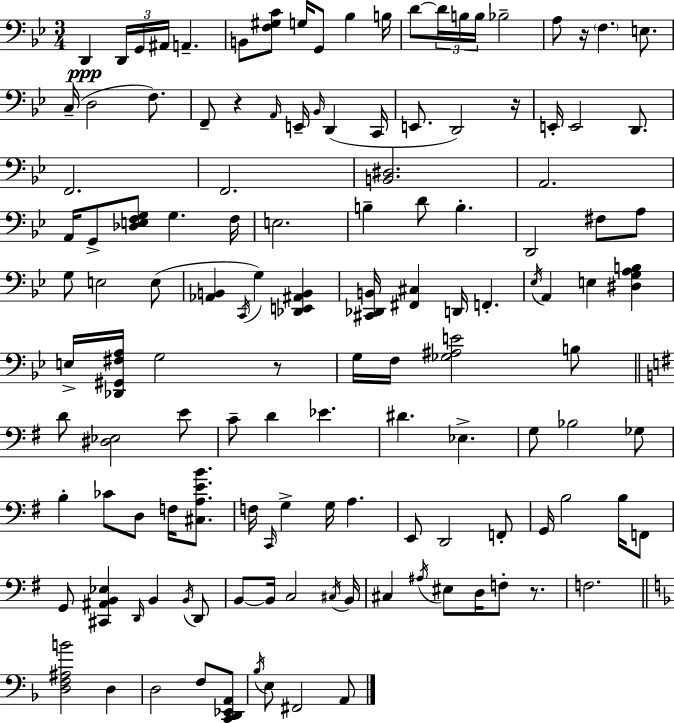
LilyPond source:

{
  \clef bass
  \numericTimeSignature
  \time 3/4
  \key g \minor
  d,4\ppp \tuplet 3/2 { d,16 g,16 ais,16 } a,4.-- | b,8 <f gis c'>8 g16 g,8 bes4 b16 | d'8~ \tuplet 3/2 { d'16 b16 b16 } bes2-- | a8 r16 \parenthesize f4. e8. | \break c16--( d2 f8.) | f,8-- r4 \grace { a,16 } e,16-- \grace { bes,16 } d,4( c,16 | e,8. d,2) r16 | e,16-. e,2 d,8. | \break f,2. | f,2. | <b, dis>2. | a,2. | \break a,16 g,8-> <des e f g>8 g4. f16 | e2. | b4-- d'8 b4.-. | d,2 fis8 a8 | \break g8 e2 e8( | <aes, b,>4 \acciaccatura { c,16 } g4) <des, e, ais, b,>4 | <cis, des, b,>16 <fis, cis>4 d,16 f,4.-. | \acciaccatura { ees16 } a,4 e4 <dis g a b>4 | \break e16-> <des, gis, fis a>16 g2 r8 | g16 f16 <ges ais e'>2 b8 | \bar "||" \break \key e \minor d'8 <dis ees>2 e'8 | c'8-- d'4 ees'4. | dis'4. ees4.-> | g8 bes2 ges8 | \break b4-. ces'8 d8 f16 <cis a e' b'>8. | f16 \grace { c,16 } g4-> g16 a4. | e,8 d,2 f,8-. | g,16 b2 b16 f,8 | \break g,8 <cis, ais, b, ees>4 \grace { d,16 } b,4 \acciaccatura { b,16 } d,8 | b,8~ b,16 c2 \acciaccatura { cis16 } b,16 | cis4 \acciaccatura { ais16 } eis8 d16 f8-. r8. | f2. | \break \bar "||" \break \key f \major <d f ais b'>2 d4 | d2 f8 <c, d, ees, a,>8 | \acciaccatura { bes16 } e8 fis,2 a,8 | \bar "|."
}